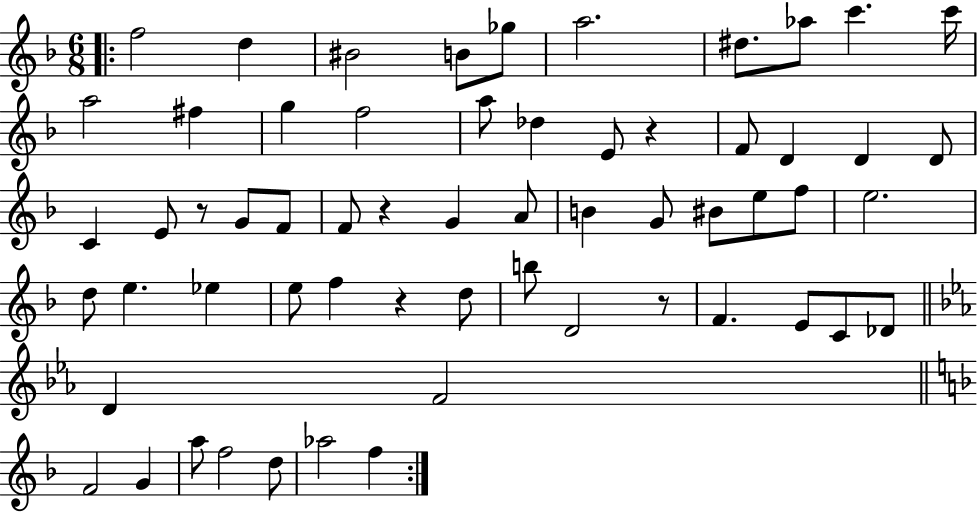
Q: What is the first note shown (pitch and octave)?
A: F5